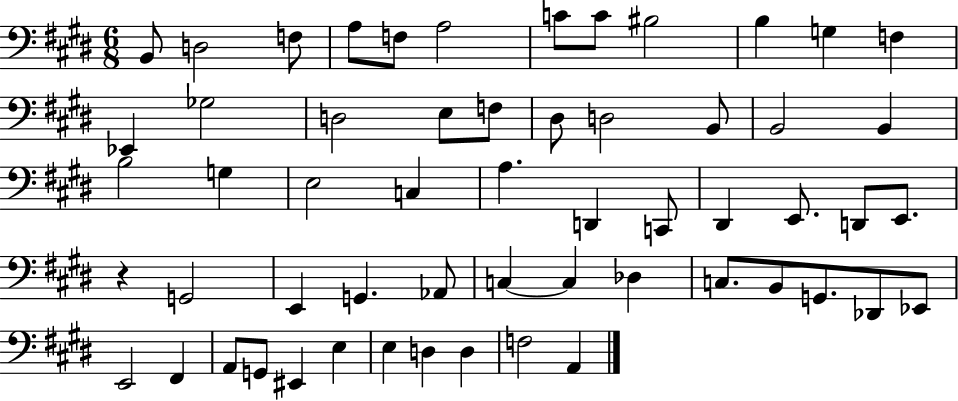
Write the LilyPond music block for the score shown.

{
  \clef bass
  \numericTimeSignature
  \time 6/8
  \key e \major
  b,8 d2 f8 | a8 f8 a2 | c'8 c'8 bis2 | b4 g4 f4 | \break ees,4 ges2 | d2 e8 f8 | dis8 d2 b,8 | b,2 b,4 | \break b2 g4 | e2 c4 | a4. d,4 c,8 | dis,4 e,8. d,8 e,8. | \break r4 g,2 | e,4 g,4. aes,8 | c4~ c4 des4 | c8. b,8 g,8. des,8 ees,8 | \break e,2 fis,4 | a,8 g,8 eis,4 e4 | e4 d4 d4 | f2 a,4 | \break \bar "|."
}